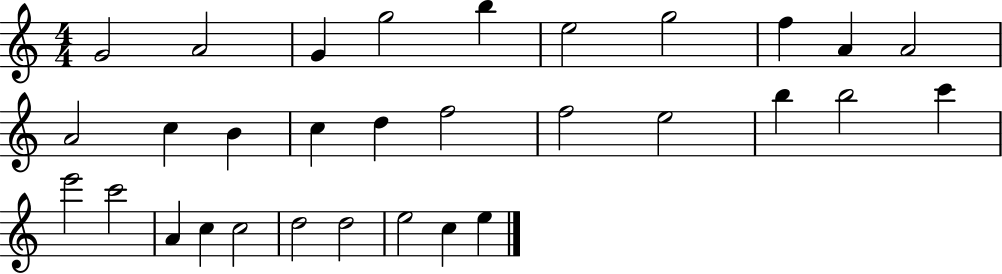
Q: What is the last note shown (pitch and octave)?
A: E5